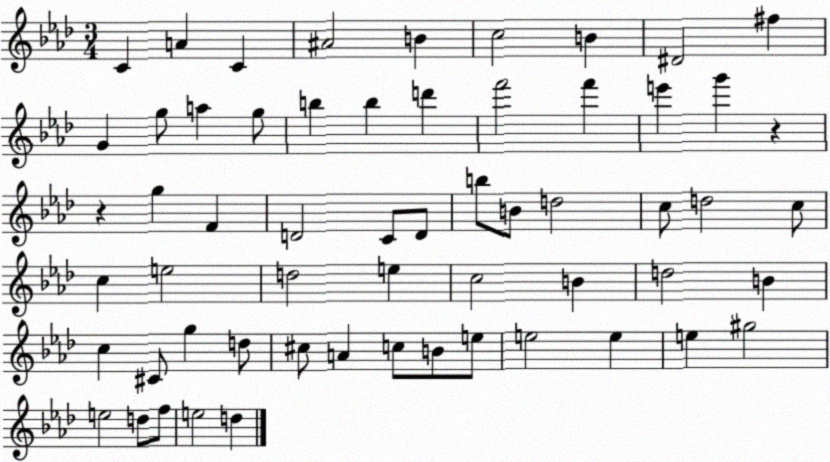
X:1
T:
M:3/4
L:1/8
K:Ab
C2 =A2 C2 | ^A4 =B2 | c4 =B2 | ^D4 ^f2 |
G2 g =a2 g | =b2 =b2 =d'2 | f'4 f'2 | =e'2 g'2 z2 |
z2 g2 F2 | =D4 C =D | =b =B =d4 | c =d4 c |
c2 =e4 | =d4 =e2 | c4 =B2 | =d4 =B2 |
c2 ^C g2 =d | ^c =A2 =c =B =e | =e4 =e2 | =e2 ^g4 |
=e4 =d f | =e4 =d2 |]